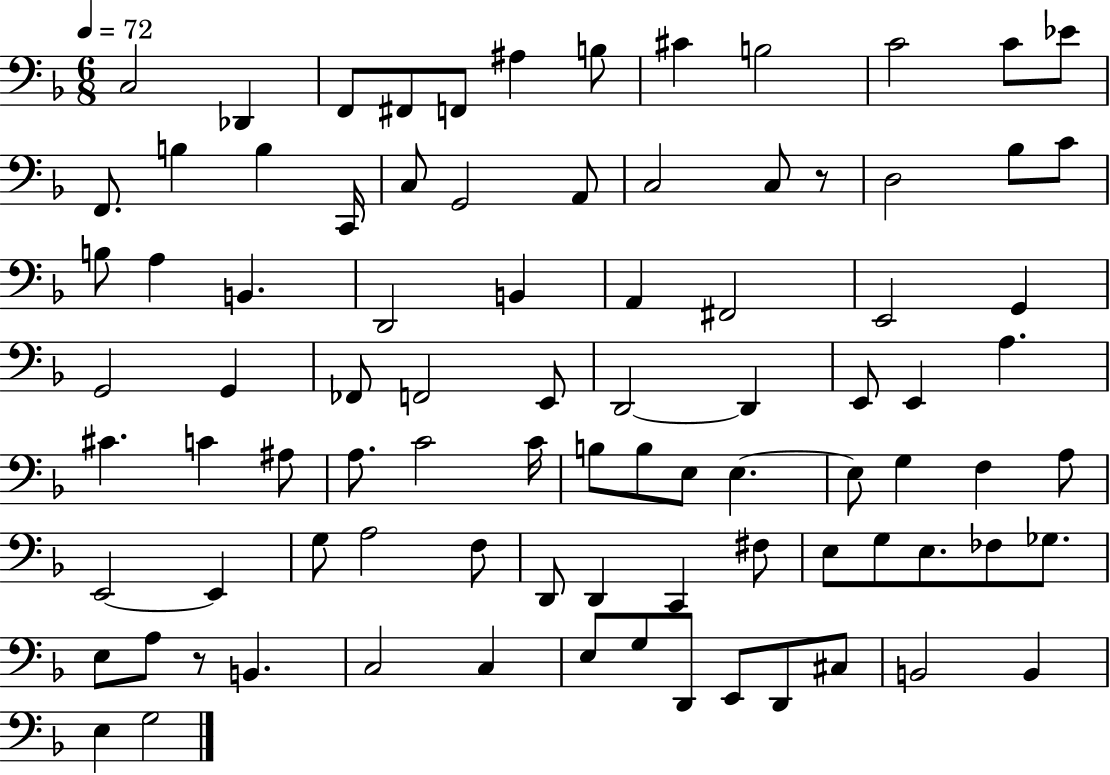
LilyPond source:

{
  \clef bass
  \numericTimeSignature
  \time 6/8
  \key f \major
  \tempo 4 = 72
  c2 des,4 | f,8 fis,8 f,8 ais4 b8 | cis'4 b2 | c'2 c'8 ees'8 | \break f,8. b4 b4 c,16 | c8 g,2 a,8 | c2 c8 r8 | d2 bes8 c'8 | \break b8 a4 b,4. | d,2 b,4 | a,4 fis,2 | e,2 g,4 | \break g,2 g,4 | fes,8 f,2 e,8 | d,2~ d,4 | e,8 e,4 a4. | \break cis'4. c'4 ais8 | a8. c'2 c'16 | b8 b8 e8 e4.~ | e8 g4 f4 a8 | \break e,2~ e,4 | g8 a2 f8 | d,8 d,4 c,4 fis8 | e8 g8 e8. fes8 ges8. | \break e8 a8 r8 b,4. | c2 c4 | e8 g8 d,8 e,8 d,8 cis8 | b,2 b,4 | \break e4 g2 | \bar "|."
}